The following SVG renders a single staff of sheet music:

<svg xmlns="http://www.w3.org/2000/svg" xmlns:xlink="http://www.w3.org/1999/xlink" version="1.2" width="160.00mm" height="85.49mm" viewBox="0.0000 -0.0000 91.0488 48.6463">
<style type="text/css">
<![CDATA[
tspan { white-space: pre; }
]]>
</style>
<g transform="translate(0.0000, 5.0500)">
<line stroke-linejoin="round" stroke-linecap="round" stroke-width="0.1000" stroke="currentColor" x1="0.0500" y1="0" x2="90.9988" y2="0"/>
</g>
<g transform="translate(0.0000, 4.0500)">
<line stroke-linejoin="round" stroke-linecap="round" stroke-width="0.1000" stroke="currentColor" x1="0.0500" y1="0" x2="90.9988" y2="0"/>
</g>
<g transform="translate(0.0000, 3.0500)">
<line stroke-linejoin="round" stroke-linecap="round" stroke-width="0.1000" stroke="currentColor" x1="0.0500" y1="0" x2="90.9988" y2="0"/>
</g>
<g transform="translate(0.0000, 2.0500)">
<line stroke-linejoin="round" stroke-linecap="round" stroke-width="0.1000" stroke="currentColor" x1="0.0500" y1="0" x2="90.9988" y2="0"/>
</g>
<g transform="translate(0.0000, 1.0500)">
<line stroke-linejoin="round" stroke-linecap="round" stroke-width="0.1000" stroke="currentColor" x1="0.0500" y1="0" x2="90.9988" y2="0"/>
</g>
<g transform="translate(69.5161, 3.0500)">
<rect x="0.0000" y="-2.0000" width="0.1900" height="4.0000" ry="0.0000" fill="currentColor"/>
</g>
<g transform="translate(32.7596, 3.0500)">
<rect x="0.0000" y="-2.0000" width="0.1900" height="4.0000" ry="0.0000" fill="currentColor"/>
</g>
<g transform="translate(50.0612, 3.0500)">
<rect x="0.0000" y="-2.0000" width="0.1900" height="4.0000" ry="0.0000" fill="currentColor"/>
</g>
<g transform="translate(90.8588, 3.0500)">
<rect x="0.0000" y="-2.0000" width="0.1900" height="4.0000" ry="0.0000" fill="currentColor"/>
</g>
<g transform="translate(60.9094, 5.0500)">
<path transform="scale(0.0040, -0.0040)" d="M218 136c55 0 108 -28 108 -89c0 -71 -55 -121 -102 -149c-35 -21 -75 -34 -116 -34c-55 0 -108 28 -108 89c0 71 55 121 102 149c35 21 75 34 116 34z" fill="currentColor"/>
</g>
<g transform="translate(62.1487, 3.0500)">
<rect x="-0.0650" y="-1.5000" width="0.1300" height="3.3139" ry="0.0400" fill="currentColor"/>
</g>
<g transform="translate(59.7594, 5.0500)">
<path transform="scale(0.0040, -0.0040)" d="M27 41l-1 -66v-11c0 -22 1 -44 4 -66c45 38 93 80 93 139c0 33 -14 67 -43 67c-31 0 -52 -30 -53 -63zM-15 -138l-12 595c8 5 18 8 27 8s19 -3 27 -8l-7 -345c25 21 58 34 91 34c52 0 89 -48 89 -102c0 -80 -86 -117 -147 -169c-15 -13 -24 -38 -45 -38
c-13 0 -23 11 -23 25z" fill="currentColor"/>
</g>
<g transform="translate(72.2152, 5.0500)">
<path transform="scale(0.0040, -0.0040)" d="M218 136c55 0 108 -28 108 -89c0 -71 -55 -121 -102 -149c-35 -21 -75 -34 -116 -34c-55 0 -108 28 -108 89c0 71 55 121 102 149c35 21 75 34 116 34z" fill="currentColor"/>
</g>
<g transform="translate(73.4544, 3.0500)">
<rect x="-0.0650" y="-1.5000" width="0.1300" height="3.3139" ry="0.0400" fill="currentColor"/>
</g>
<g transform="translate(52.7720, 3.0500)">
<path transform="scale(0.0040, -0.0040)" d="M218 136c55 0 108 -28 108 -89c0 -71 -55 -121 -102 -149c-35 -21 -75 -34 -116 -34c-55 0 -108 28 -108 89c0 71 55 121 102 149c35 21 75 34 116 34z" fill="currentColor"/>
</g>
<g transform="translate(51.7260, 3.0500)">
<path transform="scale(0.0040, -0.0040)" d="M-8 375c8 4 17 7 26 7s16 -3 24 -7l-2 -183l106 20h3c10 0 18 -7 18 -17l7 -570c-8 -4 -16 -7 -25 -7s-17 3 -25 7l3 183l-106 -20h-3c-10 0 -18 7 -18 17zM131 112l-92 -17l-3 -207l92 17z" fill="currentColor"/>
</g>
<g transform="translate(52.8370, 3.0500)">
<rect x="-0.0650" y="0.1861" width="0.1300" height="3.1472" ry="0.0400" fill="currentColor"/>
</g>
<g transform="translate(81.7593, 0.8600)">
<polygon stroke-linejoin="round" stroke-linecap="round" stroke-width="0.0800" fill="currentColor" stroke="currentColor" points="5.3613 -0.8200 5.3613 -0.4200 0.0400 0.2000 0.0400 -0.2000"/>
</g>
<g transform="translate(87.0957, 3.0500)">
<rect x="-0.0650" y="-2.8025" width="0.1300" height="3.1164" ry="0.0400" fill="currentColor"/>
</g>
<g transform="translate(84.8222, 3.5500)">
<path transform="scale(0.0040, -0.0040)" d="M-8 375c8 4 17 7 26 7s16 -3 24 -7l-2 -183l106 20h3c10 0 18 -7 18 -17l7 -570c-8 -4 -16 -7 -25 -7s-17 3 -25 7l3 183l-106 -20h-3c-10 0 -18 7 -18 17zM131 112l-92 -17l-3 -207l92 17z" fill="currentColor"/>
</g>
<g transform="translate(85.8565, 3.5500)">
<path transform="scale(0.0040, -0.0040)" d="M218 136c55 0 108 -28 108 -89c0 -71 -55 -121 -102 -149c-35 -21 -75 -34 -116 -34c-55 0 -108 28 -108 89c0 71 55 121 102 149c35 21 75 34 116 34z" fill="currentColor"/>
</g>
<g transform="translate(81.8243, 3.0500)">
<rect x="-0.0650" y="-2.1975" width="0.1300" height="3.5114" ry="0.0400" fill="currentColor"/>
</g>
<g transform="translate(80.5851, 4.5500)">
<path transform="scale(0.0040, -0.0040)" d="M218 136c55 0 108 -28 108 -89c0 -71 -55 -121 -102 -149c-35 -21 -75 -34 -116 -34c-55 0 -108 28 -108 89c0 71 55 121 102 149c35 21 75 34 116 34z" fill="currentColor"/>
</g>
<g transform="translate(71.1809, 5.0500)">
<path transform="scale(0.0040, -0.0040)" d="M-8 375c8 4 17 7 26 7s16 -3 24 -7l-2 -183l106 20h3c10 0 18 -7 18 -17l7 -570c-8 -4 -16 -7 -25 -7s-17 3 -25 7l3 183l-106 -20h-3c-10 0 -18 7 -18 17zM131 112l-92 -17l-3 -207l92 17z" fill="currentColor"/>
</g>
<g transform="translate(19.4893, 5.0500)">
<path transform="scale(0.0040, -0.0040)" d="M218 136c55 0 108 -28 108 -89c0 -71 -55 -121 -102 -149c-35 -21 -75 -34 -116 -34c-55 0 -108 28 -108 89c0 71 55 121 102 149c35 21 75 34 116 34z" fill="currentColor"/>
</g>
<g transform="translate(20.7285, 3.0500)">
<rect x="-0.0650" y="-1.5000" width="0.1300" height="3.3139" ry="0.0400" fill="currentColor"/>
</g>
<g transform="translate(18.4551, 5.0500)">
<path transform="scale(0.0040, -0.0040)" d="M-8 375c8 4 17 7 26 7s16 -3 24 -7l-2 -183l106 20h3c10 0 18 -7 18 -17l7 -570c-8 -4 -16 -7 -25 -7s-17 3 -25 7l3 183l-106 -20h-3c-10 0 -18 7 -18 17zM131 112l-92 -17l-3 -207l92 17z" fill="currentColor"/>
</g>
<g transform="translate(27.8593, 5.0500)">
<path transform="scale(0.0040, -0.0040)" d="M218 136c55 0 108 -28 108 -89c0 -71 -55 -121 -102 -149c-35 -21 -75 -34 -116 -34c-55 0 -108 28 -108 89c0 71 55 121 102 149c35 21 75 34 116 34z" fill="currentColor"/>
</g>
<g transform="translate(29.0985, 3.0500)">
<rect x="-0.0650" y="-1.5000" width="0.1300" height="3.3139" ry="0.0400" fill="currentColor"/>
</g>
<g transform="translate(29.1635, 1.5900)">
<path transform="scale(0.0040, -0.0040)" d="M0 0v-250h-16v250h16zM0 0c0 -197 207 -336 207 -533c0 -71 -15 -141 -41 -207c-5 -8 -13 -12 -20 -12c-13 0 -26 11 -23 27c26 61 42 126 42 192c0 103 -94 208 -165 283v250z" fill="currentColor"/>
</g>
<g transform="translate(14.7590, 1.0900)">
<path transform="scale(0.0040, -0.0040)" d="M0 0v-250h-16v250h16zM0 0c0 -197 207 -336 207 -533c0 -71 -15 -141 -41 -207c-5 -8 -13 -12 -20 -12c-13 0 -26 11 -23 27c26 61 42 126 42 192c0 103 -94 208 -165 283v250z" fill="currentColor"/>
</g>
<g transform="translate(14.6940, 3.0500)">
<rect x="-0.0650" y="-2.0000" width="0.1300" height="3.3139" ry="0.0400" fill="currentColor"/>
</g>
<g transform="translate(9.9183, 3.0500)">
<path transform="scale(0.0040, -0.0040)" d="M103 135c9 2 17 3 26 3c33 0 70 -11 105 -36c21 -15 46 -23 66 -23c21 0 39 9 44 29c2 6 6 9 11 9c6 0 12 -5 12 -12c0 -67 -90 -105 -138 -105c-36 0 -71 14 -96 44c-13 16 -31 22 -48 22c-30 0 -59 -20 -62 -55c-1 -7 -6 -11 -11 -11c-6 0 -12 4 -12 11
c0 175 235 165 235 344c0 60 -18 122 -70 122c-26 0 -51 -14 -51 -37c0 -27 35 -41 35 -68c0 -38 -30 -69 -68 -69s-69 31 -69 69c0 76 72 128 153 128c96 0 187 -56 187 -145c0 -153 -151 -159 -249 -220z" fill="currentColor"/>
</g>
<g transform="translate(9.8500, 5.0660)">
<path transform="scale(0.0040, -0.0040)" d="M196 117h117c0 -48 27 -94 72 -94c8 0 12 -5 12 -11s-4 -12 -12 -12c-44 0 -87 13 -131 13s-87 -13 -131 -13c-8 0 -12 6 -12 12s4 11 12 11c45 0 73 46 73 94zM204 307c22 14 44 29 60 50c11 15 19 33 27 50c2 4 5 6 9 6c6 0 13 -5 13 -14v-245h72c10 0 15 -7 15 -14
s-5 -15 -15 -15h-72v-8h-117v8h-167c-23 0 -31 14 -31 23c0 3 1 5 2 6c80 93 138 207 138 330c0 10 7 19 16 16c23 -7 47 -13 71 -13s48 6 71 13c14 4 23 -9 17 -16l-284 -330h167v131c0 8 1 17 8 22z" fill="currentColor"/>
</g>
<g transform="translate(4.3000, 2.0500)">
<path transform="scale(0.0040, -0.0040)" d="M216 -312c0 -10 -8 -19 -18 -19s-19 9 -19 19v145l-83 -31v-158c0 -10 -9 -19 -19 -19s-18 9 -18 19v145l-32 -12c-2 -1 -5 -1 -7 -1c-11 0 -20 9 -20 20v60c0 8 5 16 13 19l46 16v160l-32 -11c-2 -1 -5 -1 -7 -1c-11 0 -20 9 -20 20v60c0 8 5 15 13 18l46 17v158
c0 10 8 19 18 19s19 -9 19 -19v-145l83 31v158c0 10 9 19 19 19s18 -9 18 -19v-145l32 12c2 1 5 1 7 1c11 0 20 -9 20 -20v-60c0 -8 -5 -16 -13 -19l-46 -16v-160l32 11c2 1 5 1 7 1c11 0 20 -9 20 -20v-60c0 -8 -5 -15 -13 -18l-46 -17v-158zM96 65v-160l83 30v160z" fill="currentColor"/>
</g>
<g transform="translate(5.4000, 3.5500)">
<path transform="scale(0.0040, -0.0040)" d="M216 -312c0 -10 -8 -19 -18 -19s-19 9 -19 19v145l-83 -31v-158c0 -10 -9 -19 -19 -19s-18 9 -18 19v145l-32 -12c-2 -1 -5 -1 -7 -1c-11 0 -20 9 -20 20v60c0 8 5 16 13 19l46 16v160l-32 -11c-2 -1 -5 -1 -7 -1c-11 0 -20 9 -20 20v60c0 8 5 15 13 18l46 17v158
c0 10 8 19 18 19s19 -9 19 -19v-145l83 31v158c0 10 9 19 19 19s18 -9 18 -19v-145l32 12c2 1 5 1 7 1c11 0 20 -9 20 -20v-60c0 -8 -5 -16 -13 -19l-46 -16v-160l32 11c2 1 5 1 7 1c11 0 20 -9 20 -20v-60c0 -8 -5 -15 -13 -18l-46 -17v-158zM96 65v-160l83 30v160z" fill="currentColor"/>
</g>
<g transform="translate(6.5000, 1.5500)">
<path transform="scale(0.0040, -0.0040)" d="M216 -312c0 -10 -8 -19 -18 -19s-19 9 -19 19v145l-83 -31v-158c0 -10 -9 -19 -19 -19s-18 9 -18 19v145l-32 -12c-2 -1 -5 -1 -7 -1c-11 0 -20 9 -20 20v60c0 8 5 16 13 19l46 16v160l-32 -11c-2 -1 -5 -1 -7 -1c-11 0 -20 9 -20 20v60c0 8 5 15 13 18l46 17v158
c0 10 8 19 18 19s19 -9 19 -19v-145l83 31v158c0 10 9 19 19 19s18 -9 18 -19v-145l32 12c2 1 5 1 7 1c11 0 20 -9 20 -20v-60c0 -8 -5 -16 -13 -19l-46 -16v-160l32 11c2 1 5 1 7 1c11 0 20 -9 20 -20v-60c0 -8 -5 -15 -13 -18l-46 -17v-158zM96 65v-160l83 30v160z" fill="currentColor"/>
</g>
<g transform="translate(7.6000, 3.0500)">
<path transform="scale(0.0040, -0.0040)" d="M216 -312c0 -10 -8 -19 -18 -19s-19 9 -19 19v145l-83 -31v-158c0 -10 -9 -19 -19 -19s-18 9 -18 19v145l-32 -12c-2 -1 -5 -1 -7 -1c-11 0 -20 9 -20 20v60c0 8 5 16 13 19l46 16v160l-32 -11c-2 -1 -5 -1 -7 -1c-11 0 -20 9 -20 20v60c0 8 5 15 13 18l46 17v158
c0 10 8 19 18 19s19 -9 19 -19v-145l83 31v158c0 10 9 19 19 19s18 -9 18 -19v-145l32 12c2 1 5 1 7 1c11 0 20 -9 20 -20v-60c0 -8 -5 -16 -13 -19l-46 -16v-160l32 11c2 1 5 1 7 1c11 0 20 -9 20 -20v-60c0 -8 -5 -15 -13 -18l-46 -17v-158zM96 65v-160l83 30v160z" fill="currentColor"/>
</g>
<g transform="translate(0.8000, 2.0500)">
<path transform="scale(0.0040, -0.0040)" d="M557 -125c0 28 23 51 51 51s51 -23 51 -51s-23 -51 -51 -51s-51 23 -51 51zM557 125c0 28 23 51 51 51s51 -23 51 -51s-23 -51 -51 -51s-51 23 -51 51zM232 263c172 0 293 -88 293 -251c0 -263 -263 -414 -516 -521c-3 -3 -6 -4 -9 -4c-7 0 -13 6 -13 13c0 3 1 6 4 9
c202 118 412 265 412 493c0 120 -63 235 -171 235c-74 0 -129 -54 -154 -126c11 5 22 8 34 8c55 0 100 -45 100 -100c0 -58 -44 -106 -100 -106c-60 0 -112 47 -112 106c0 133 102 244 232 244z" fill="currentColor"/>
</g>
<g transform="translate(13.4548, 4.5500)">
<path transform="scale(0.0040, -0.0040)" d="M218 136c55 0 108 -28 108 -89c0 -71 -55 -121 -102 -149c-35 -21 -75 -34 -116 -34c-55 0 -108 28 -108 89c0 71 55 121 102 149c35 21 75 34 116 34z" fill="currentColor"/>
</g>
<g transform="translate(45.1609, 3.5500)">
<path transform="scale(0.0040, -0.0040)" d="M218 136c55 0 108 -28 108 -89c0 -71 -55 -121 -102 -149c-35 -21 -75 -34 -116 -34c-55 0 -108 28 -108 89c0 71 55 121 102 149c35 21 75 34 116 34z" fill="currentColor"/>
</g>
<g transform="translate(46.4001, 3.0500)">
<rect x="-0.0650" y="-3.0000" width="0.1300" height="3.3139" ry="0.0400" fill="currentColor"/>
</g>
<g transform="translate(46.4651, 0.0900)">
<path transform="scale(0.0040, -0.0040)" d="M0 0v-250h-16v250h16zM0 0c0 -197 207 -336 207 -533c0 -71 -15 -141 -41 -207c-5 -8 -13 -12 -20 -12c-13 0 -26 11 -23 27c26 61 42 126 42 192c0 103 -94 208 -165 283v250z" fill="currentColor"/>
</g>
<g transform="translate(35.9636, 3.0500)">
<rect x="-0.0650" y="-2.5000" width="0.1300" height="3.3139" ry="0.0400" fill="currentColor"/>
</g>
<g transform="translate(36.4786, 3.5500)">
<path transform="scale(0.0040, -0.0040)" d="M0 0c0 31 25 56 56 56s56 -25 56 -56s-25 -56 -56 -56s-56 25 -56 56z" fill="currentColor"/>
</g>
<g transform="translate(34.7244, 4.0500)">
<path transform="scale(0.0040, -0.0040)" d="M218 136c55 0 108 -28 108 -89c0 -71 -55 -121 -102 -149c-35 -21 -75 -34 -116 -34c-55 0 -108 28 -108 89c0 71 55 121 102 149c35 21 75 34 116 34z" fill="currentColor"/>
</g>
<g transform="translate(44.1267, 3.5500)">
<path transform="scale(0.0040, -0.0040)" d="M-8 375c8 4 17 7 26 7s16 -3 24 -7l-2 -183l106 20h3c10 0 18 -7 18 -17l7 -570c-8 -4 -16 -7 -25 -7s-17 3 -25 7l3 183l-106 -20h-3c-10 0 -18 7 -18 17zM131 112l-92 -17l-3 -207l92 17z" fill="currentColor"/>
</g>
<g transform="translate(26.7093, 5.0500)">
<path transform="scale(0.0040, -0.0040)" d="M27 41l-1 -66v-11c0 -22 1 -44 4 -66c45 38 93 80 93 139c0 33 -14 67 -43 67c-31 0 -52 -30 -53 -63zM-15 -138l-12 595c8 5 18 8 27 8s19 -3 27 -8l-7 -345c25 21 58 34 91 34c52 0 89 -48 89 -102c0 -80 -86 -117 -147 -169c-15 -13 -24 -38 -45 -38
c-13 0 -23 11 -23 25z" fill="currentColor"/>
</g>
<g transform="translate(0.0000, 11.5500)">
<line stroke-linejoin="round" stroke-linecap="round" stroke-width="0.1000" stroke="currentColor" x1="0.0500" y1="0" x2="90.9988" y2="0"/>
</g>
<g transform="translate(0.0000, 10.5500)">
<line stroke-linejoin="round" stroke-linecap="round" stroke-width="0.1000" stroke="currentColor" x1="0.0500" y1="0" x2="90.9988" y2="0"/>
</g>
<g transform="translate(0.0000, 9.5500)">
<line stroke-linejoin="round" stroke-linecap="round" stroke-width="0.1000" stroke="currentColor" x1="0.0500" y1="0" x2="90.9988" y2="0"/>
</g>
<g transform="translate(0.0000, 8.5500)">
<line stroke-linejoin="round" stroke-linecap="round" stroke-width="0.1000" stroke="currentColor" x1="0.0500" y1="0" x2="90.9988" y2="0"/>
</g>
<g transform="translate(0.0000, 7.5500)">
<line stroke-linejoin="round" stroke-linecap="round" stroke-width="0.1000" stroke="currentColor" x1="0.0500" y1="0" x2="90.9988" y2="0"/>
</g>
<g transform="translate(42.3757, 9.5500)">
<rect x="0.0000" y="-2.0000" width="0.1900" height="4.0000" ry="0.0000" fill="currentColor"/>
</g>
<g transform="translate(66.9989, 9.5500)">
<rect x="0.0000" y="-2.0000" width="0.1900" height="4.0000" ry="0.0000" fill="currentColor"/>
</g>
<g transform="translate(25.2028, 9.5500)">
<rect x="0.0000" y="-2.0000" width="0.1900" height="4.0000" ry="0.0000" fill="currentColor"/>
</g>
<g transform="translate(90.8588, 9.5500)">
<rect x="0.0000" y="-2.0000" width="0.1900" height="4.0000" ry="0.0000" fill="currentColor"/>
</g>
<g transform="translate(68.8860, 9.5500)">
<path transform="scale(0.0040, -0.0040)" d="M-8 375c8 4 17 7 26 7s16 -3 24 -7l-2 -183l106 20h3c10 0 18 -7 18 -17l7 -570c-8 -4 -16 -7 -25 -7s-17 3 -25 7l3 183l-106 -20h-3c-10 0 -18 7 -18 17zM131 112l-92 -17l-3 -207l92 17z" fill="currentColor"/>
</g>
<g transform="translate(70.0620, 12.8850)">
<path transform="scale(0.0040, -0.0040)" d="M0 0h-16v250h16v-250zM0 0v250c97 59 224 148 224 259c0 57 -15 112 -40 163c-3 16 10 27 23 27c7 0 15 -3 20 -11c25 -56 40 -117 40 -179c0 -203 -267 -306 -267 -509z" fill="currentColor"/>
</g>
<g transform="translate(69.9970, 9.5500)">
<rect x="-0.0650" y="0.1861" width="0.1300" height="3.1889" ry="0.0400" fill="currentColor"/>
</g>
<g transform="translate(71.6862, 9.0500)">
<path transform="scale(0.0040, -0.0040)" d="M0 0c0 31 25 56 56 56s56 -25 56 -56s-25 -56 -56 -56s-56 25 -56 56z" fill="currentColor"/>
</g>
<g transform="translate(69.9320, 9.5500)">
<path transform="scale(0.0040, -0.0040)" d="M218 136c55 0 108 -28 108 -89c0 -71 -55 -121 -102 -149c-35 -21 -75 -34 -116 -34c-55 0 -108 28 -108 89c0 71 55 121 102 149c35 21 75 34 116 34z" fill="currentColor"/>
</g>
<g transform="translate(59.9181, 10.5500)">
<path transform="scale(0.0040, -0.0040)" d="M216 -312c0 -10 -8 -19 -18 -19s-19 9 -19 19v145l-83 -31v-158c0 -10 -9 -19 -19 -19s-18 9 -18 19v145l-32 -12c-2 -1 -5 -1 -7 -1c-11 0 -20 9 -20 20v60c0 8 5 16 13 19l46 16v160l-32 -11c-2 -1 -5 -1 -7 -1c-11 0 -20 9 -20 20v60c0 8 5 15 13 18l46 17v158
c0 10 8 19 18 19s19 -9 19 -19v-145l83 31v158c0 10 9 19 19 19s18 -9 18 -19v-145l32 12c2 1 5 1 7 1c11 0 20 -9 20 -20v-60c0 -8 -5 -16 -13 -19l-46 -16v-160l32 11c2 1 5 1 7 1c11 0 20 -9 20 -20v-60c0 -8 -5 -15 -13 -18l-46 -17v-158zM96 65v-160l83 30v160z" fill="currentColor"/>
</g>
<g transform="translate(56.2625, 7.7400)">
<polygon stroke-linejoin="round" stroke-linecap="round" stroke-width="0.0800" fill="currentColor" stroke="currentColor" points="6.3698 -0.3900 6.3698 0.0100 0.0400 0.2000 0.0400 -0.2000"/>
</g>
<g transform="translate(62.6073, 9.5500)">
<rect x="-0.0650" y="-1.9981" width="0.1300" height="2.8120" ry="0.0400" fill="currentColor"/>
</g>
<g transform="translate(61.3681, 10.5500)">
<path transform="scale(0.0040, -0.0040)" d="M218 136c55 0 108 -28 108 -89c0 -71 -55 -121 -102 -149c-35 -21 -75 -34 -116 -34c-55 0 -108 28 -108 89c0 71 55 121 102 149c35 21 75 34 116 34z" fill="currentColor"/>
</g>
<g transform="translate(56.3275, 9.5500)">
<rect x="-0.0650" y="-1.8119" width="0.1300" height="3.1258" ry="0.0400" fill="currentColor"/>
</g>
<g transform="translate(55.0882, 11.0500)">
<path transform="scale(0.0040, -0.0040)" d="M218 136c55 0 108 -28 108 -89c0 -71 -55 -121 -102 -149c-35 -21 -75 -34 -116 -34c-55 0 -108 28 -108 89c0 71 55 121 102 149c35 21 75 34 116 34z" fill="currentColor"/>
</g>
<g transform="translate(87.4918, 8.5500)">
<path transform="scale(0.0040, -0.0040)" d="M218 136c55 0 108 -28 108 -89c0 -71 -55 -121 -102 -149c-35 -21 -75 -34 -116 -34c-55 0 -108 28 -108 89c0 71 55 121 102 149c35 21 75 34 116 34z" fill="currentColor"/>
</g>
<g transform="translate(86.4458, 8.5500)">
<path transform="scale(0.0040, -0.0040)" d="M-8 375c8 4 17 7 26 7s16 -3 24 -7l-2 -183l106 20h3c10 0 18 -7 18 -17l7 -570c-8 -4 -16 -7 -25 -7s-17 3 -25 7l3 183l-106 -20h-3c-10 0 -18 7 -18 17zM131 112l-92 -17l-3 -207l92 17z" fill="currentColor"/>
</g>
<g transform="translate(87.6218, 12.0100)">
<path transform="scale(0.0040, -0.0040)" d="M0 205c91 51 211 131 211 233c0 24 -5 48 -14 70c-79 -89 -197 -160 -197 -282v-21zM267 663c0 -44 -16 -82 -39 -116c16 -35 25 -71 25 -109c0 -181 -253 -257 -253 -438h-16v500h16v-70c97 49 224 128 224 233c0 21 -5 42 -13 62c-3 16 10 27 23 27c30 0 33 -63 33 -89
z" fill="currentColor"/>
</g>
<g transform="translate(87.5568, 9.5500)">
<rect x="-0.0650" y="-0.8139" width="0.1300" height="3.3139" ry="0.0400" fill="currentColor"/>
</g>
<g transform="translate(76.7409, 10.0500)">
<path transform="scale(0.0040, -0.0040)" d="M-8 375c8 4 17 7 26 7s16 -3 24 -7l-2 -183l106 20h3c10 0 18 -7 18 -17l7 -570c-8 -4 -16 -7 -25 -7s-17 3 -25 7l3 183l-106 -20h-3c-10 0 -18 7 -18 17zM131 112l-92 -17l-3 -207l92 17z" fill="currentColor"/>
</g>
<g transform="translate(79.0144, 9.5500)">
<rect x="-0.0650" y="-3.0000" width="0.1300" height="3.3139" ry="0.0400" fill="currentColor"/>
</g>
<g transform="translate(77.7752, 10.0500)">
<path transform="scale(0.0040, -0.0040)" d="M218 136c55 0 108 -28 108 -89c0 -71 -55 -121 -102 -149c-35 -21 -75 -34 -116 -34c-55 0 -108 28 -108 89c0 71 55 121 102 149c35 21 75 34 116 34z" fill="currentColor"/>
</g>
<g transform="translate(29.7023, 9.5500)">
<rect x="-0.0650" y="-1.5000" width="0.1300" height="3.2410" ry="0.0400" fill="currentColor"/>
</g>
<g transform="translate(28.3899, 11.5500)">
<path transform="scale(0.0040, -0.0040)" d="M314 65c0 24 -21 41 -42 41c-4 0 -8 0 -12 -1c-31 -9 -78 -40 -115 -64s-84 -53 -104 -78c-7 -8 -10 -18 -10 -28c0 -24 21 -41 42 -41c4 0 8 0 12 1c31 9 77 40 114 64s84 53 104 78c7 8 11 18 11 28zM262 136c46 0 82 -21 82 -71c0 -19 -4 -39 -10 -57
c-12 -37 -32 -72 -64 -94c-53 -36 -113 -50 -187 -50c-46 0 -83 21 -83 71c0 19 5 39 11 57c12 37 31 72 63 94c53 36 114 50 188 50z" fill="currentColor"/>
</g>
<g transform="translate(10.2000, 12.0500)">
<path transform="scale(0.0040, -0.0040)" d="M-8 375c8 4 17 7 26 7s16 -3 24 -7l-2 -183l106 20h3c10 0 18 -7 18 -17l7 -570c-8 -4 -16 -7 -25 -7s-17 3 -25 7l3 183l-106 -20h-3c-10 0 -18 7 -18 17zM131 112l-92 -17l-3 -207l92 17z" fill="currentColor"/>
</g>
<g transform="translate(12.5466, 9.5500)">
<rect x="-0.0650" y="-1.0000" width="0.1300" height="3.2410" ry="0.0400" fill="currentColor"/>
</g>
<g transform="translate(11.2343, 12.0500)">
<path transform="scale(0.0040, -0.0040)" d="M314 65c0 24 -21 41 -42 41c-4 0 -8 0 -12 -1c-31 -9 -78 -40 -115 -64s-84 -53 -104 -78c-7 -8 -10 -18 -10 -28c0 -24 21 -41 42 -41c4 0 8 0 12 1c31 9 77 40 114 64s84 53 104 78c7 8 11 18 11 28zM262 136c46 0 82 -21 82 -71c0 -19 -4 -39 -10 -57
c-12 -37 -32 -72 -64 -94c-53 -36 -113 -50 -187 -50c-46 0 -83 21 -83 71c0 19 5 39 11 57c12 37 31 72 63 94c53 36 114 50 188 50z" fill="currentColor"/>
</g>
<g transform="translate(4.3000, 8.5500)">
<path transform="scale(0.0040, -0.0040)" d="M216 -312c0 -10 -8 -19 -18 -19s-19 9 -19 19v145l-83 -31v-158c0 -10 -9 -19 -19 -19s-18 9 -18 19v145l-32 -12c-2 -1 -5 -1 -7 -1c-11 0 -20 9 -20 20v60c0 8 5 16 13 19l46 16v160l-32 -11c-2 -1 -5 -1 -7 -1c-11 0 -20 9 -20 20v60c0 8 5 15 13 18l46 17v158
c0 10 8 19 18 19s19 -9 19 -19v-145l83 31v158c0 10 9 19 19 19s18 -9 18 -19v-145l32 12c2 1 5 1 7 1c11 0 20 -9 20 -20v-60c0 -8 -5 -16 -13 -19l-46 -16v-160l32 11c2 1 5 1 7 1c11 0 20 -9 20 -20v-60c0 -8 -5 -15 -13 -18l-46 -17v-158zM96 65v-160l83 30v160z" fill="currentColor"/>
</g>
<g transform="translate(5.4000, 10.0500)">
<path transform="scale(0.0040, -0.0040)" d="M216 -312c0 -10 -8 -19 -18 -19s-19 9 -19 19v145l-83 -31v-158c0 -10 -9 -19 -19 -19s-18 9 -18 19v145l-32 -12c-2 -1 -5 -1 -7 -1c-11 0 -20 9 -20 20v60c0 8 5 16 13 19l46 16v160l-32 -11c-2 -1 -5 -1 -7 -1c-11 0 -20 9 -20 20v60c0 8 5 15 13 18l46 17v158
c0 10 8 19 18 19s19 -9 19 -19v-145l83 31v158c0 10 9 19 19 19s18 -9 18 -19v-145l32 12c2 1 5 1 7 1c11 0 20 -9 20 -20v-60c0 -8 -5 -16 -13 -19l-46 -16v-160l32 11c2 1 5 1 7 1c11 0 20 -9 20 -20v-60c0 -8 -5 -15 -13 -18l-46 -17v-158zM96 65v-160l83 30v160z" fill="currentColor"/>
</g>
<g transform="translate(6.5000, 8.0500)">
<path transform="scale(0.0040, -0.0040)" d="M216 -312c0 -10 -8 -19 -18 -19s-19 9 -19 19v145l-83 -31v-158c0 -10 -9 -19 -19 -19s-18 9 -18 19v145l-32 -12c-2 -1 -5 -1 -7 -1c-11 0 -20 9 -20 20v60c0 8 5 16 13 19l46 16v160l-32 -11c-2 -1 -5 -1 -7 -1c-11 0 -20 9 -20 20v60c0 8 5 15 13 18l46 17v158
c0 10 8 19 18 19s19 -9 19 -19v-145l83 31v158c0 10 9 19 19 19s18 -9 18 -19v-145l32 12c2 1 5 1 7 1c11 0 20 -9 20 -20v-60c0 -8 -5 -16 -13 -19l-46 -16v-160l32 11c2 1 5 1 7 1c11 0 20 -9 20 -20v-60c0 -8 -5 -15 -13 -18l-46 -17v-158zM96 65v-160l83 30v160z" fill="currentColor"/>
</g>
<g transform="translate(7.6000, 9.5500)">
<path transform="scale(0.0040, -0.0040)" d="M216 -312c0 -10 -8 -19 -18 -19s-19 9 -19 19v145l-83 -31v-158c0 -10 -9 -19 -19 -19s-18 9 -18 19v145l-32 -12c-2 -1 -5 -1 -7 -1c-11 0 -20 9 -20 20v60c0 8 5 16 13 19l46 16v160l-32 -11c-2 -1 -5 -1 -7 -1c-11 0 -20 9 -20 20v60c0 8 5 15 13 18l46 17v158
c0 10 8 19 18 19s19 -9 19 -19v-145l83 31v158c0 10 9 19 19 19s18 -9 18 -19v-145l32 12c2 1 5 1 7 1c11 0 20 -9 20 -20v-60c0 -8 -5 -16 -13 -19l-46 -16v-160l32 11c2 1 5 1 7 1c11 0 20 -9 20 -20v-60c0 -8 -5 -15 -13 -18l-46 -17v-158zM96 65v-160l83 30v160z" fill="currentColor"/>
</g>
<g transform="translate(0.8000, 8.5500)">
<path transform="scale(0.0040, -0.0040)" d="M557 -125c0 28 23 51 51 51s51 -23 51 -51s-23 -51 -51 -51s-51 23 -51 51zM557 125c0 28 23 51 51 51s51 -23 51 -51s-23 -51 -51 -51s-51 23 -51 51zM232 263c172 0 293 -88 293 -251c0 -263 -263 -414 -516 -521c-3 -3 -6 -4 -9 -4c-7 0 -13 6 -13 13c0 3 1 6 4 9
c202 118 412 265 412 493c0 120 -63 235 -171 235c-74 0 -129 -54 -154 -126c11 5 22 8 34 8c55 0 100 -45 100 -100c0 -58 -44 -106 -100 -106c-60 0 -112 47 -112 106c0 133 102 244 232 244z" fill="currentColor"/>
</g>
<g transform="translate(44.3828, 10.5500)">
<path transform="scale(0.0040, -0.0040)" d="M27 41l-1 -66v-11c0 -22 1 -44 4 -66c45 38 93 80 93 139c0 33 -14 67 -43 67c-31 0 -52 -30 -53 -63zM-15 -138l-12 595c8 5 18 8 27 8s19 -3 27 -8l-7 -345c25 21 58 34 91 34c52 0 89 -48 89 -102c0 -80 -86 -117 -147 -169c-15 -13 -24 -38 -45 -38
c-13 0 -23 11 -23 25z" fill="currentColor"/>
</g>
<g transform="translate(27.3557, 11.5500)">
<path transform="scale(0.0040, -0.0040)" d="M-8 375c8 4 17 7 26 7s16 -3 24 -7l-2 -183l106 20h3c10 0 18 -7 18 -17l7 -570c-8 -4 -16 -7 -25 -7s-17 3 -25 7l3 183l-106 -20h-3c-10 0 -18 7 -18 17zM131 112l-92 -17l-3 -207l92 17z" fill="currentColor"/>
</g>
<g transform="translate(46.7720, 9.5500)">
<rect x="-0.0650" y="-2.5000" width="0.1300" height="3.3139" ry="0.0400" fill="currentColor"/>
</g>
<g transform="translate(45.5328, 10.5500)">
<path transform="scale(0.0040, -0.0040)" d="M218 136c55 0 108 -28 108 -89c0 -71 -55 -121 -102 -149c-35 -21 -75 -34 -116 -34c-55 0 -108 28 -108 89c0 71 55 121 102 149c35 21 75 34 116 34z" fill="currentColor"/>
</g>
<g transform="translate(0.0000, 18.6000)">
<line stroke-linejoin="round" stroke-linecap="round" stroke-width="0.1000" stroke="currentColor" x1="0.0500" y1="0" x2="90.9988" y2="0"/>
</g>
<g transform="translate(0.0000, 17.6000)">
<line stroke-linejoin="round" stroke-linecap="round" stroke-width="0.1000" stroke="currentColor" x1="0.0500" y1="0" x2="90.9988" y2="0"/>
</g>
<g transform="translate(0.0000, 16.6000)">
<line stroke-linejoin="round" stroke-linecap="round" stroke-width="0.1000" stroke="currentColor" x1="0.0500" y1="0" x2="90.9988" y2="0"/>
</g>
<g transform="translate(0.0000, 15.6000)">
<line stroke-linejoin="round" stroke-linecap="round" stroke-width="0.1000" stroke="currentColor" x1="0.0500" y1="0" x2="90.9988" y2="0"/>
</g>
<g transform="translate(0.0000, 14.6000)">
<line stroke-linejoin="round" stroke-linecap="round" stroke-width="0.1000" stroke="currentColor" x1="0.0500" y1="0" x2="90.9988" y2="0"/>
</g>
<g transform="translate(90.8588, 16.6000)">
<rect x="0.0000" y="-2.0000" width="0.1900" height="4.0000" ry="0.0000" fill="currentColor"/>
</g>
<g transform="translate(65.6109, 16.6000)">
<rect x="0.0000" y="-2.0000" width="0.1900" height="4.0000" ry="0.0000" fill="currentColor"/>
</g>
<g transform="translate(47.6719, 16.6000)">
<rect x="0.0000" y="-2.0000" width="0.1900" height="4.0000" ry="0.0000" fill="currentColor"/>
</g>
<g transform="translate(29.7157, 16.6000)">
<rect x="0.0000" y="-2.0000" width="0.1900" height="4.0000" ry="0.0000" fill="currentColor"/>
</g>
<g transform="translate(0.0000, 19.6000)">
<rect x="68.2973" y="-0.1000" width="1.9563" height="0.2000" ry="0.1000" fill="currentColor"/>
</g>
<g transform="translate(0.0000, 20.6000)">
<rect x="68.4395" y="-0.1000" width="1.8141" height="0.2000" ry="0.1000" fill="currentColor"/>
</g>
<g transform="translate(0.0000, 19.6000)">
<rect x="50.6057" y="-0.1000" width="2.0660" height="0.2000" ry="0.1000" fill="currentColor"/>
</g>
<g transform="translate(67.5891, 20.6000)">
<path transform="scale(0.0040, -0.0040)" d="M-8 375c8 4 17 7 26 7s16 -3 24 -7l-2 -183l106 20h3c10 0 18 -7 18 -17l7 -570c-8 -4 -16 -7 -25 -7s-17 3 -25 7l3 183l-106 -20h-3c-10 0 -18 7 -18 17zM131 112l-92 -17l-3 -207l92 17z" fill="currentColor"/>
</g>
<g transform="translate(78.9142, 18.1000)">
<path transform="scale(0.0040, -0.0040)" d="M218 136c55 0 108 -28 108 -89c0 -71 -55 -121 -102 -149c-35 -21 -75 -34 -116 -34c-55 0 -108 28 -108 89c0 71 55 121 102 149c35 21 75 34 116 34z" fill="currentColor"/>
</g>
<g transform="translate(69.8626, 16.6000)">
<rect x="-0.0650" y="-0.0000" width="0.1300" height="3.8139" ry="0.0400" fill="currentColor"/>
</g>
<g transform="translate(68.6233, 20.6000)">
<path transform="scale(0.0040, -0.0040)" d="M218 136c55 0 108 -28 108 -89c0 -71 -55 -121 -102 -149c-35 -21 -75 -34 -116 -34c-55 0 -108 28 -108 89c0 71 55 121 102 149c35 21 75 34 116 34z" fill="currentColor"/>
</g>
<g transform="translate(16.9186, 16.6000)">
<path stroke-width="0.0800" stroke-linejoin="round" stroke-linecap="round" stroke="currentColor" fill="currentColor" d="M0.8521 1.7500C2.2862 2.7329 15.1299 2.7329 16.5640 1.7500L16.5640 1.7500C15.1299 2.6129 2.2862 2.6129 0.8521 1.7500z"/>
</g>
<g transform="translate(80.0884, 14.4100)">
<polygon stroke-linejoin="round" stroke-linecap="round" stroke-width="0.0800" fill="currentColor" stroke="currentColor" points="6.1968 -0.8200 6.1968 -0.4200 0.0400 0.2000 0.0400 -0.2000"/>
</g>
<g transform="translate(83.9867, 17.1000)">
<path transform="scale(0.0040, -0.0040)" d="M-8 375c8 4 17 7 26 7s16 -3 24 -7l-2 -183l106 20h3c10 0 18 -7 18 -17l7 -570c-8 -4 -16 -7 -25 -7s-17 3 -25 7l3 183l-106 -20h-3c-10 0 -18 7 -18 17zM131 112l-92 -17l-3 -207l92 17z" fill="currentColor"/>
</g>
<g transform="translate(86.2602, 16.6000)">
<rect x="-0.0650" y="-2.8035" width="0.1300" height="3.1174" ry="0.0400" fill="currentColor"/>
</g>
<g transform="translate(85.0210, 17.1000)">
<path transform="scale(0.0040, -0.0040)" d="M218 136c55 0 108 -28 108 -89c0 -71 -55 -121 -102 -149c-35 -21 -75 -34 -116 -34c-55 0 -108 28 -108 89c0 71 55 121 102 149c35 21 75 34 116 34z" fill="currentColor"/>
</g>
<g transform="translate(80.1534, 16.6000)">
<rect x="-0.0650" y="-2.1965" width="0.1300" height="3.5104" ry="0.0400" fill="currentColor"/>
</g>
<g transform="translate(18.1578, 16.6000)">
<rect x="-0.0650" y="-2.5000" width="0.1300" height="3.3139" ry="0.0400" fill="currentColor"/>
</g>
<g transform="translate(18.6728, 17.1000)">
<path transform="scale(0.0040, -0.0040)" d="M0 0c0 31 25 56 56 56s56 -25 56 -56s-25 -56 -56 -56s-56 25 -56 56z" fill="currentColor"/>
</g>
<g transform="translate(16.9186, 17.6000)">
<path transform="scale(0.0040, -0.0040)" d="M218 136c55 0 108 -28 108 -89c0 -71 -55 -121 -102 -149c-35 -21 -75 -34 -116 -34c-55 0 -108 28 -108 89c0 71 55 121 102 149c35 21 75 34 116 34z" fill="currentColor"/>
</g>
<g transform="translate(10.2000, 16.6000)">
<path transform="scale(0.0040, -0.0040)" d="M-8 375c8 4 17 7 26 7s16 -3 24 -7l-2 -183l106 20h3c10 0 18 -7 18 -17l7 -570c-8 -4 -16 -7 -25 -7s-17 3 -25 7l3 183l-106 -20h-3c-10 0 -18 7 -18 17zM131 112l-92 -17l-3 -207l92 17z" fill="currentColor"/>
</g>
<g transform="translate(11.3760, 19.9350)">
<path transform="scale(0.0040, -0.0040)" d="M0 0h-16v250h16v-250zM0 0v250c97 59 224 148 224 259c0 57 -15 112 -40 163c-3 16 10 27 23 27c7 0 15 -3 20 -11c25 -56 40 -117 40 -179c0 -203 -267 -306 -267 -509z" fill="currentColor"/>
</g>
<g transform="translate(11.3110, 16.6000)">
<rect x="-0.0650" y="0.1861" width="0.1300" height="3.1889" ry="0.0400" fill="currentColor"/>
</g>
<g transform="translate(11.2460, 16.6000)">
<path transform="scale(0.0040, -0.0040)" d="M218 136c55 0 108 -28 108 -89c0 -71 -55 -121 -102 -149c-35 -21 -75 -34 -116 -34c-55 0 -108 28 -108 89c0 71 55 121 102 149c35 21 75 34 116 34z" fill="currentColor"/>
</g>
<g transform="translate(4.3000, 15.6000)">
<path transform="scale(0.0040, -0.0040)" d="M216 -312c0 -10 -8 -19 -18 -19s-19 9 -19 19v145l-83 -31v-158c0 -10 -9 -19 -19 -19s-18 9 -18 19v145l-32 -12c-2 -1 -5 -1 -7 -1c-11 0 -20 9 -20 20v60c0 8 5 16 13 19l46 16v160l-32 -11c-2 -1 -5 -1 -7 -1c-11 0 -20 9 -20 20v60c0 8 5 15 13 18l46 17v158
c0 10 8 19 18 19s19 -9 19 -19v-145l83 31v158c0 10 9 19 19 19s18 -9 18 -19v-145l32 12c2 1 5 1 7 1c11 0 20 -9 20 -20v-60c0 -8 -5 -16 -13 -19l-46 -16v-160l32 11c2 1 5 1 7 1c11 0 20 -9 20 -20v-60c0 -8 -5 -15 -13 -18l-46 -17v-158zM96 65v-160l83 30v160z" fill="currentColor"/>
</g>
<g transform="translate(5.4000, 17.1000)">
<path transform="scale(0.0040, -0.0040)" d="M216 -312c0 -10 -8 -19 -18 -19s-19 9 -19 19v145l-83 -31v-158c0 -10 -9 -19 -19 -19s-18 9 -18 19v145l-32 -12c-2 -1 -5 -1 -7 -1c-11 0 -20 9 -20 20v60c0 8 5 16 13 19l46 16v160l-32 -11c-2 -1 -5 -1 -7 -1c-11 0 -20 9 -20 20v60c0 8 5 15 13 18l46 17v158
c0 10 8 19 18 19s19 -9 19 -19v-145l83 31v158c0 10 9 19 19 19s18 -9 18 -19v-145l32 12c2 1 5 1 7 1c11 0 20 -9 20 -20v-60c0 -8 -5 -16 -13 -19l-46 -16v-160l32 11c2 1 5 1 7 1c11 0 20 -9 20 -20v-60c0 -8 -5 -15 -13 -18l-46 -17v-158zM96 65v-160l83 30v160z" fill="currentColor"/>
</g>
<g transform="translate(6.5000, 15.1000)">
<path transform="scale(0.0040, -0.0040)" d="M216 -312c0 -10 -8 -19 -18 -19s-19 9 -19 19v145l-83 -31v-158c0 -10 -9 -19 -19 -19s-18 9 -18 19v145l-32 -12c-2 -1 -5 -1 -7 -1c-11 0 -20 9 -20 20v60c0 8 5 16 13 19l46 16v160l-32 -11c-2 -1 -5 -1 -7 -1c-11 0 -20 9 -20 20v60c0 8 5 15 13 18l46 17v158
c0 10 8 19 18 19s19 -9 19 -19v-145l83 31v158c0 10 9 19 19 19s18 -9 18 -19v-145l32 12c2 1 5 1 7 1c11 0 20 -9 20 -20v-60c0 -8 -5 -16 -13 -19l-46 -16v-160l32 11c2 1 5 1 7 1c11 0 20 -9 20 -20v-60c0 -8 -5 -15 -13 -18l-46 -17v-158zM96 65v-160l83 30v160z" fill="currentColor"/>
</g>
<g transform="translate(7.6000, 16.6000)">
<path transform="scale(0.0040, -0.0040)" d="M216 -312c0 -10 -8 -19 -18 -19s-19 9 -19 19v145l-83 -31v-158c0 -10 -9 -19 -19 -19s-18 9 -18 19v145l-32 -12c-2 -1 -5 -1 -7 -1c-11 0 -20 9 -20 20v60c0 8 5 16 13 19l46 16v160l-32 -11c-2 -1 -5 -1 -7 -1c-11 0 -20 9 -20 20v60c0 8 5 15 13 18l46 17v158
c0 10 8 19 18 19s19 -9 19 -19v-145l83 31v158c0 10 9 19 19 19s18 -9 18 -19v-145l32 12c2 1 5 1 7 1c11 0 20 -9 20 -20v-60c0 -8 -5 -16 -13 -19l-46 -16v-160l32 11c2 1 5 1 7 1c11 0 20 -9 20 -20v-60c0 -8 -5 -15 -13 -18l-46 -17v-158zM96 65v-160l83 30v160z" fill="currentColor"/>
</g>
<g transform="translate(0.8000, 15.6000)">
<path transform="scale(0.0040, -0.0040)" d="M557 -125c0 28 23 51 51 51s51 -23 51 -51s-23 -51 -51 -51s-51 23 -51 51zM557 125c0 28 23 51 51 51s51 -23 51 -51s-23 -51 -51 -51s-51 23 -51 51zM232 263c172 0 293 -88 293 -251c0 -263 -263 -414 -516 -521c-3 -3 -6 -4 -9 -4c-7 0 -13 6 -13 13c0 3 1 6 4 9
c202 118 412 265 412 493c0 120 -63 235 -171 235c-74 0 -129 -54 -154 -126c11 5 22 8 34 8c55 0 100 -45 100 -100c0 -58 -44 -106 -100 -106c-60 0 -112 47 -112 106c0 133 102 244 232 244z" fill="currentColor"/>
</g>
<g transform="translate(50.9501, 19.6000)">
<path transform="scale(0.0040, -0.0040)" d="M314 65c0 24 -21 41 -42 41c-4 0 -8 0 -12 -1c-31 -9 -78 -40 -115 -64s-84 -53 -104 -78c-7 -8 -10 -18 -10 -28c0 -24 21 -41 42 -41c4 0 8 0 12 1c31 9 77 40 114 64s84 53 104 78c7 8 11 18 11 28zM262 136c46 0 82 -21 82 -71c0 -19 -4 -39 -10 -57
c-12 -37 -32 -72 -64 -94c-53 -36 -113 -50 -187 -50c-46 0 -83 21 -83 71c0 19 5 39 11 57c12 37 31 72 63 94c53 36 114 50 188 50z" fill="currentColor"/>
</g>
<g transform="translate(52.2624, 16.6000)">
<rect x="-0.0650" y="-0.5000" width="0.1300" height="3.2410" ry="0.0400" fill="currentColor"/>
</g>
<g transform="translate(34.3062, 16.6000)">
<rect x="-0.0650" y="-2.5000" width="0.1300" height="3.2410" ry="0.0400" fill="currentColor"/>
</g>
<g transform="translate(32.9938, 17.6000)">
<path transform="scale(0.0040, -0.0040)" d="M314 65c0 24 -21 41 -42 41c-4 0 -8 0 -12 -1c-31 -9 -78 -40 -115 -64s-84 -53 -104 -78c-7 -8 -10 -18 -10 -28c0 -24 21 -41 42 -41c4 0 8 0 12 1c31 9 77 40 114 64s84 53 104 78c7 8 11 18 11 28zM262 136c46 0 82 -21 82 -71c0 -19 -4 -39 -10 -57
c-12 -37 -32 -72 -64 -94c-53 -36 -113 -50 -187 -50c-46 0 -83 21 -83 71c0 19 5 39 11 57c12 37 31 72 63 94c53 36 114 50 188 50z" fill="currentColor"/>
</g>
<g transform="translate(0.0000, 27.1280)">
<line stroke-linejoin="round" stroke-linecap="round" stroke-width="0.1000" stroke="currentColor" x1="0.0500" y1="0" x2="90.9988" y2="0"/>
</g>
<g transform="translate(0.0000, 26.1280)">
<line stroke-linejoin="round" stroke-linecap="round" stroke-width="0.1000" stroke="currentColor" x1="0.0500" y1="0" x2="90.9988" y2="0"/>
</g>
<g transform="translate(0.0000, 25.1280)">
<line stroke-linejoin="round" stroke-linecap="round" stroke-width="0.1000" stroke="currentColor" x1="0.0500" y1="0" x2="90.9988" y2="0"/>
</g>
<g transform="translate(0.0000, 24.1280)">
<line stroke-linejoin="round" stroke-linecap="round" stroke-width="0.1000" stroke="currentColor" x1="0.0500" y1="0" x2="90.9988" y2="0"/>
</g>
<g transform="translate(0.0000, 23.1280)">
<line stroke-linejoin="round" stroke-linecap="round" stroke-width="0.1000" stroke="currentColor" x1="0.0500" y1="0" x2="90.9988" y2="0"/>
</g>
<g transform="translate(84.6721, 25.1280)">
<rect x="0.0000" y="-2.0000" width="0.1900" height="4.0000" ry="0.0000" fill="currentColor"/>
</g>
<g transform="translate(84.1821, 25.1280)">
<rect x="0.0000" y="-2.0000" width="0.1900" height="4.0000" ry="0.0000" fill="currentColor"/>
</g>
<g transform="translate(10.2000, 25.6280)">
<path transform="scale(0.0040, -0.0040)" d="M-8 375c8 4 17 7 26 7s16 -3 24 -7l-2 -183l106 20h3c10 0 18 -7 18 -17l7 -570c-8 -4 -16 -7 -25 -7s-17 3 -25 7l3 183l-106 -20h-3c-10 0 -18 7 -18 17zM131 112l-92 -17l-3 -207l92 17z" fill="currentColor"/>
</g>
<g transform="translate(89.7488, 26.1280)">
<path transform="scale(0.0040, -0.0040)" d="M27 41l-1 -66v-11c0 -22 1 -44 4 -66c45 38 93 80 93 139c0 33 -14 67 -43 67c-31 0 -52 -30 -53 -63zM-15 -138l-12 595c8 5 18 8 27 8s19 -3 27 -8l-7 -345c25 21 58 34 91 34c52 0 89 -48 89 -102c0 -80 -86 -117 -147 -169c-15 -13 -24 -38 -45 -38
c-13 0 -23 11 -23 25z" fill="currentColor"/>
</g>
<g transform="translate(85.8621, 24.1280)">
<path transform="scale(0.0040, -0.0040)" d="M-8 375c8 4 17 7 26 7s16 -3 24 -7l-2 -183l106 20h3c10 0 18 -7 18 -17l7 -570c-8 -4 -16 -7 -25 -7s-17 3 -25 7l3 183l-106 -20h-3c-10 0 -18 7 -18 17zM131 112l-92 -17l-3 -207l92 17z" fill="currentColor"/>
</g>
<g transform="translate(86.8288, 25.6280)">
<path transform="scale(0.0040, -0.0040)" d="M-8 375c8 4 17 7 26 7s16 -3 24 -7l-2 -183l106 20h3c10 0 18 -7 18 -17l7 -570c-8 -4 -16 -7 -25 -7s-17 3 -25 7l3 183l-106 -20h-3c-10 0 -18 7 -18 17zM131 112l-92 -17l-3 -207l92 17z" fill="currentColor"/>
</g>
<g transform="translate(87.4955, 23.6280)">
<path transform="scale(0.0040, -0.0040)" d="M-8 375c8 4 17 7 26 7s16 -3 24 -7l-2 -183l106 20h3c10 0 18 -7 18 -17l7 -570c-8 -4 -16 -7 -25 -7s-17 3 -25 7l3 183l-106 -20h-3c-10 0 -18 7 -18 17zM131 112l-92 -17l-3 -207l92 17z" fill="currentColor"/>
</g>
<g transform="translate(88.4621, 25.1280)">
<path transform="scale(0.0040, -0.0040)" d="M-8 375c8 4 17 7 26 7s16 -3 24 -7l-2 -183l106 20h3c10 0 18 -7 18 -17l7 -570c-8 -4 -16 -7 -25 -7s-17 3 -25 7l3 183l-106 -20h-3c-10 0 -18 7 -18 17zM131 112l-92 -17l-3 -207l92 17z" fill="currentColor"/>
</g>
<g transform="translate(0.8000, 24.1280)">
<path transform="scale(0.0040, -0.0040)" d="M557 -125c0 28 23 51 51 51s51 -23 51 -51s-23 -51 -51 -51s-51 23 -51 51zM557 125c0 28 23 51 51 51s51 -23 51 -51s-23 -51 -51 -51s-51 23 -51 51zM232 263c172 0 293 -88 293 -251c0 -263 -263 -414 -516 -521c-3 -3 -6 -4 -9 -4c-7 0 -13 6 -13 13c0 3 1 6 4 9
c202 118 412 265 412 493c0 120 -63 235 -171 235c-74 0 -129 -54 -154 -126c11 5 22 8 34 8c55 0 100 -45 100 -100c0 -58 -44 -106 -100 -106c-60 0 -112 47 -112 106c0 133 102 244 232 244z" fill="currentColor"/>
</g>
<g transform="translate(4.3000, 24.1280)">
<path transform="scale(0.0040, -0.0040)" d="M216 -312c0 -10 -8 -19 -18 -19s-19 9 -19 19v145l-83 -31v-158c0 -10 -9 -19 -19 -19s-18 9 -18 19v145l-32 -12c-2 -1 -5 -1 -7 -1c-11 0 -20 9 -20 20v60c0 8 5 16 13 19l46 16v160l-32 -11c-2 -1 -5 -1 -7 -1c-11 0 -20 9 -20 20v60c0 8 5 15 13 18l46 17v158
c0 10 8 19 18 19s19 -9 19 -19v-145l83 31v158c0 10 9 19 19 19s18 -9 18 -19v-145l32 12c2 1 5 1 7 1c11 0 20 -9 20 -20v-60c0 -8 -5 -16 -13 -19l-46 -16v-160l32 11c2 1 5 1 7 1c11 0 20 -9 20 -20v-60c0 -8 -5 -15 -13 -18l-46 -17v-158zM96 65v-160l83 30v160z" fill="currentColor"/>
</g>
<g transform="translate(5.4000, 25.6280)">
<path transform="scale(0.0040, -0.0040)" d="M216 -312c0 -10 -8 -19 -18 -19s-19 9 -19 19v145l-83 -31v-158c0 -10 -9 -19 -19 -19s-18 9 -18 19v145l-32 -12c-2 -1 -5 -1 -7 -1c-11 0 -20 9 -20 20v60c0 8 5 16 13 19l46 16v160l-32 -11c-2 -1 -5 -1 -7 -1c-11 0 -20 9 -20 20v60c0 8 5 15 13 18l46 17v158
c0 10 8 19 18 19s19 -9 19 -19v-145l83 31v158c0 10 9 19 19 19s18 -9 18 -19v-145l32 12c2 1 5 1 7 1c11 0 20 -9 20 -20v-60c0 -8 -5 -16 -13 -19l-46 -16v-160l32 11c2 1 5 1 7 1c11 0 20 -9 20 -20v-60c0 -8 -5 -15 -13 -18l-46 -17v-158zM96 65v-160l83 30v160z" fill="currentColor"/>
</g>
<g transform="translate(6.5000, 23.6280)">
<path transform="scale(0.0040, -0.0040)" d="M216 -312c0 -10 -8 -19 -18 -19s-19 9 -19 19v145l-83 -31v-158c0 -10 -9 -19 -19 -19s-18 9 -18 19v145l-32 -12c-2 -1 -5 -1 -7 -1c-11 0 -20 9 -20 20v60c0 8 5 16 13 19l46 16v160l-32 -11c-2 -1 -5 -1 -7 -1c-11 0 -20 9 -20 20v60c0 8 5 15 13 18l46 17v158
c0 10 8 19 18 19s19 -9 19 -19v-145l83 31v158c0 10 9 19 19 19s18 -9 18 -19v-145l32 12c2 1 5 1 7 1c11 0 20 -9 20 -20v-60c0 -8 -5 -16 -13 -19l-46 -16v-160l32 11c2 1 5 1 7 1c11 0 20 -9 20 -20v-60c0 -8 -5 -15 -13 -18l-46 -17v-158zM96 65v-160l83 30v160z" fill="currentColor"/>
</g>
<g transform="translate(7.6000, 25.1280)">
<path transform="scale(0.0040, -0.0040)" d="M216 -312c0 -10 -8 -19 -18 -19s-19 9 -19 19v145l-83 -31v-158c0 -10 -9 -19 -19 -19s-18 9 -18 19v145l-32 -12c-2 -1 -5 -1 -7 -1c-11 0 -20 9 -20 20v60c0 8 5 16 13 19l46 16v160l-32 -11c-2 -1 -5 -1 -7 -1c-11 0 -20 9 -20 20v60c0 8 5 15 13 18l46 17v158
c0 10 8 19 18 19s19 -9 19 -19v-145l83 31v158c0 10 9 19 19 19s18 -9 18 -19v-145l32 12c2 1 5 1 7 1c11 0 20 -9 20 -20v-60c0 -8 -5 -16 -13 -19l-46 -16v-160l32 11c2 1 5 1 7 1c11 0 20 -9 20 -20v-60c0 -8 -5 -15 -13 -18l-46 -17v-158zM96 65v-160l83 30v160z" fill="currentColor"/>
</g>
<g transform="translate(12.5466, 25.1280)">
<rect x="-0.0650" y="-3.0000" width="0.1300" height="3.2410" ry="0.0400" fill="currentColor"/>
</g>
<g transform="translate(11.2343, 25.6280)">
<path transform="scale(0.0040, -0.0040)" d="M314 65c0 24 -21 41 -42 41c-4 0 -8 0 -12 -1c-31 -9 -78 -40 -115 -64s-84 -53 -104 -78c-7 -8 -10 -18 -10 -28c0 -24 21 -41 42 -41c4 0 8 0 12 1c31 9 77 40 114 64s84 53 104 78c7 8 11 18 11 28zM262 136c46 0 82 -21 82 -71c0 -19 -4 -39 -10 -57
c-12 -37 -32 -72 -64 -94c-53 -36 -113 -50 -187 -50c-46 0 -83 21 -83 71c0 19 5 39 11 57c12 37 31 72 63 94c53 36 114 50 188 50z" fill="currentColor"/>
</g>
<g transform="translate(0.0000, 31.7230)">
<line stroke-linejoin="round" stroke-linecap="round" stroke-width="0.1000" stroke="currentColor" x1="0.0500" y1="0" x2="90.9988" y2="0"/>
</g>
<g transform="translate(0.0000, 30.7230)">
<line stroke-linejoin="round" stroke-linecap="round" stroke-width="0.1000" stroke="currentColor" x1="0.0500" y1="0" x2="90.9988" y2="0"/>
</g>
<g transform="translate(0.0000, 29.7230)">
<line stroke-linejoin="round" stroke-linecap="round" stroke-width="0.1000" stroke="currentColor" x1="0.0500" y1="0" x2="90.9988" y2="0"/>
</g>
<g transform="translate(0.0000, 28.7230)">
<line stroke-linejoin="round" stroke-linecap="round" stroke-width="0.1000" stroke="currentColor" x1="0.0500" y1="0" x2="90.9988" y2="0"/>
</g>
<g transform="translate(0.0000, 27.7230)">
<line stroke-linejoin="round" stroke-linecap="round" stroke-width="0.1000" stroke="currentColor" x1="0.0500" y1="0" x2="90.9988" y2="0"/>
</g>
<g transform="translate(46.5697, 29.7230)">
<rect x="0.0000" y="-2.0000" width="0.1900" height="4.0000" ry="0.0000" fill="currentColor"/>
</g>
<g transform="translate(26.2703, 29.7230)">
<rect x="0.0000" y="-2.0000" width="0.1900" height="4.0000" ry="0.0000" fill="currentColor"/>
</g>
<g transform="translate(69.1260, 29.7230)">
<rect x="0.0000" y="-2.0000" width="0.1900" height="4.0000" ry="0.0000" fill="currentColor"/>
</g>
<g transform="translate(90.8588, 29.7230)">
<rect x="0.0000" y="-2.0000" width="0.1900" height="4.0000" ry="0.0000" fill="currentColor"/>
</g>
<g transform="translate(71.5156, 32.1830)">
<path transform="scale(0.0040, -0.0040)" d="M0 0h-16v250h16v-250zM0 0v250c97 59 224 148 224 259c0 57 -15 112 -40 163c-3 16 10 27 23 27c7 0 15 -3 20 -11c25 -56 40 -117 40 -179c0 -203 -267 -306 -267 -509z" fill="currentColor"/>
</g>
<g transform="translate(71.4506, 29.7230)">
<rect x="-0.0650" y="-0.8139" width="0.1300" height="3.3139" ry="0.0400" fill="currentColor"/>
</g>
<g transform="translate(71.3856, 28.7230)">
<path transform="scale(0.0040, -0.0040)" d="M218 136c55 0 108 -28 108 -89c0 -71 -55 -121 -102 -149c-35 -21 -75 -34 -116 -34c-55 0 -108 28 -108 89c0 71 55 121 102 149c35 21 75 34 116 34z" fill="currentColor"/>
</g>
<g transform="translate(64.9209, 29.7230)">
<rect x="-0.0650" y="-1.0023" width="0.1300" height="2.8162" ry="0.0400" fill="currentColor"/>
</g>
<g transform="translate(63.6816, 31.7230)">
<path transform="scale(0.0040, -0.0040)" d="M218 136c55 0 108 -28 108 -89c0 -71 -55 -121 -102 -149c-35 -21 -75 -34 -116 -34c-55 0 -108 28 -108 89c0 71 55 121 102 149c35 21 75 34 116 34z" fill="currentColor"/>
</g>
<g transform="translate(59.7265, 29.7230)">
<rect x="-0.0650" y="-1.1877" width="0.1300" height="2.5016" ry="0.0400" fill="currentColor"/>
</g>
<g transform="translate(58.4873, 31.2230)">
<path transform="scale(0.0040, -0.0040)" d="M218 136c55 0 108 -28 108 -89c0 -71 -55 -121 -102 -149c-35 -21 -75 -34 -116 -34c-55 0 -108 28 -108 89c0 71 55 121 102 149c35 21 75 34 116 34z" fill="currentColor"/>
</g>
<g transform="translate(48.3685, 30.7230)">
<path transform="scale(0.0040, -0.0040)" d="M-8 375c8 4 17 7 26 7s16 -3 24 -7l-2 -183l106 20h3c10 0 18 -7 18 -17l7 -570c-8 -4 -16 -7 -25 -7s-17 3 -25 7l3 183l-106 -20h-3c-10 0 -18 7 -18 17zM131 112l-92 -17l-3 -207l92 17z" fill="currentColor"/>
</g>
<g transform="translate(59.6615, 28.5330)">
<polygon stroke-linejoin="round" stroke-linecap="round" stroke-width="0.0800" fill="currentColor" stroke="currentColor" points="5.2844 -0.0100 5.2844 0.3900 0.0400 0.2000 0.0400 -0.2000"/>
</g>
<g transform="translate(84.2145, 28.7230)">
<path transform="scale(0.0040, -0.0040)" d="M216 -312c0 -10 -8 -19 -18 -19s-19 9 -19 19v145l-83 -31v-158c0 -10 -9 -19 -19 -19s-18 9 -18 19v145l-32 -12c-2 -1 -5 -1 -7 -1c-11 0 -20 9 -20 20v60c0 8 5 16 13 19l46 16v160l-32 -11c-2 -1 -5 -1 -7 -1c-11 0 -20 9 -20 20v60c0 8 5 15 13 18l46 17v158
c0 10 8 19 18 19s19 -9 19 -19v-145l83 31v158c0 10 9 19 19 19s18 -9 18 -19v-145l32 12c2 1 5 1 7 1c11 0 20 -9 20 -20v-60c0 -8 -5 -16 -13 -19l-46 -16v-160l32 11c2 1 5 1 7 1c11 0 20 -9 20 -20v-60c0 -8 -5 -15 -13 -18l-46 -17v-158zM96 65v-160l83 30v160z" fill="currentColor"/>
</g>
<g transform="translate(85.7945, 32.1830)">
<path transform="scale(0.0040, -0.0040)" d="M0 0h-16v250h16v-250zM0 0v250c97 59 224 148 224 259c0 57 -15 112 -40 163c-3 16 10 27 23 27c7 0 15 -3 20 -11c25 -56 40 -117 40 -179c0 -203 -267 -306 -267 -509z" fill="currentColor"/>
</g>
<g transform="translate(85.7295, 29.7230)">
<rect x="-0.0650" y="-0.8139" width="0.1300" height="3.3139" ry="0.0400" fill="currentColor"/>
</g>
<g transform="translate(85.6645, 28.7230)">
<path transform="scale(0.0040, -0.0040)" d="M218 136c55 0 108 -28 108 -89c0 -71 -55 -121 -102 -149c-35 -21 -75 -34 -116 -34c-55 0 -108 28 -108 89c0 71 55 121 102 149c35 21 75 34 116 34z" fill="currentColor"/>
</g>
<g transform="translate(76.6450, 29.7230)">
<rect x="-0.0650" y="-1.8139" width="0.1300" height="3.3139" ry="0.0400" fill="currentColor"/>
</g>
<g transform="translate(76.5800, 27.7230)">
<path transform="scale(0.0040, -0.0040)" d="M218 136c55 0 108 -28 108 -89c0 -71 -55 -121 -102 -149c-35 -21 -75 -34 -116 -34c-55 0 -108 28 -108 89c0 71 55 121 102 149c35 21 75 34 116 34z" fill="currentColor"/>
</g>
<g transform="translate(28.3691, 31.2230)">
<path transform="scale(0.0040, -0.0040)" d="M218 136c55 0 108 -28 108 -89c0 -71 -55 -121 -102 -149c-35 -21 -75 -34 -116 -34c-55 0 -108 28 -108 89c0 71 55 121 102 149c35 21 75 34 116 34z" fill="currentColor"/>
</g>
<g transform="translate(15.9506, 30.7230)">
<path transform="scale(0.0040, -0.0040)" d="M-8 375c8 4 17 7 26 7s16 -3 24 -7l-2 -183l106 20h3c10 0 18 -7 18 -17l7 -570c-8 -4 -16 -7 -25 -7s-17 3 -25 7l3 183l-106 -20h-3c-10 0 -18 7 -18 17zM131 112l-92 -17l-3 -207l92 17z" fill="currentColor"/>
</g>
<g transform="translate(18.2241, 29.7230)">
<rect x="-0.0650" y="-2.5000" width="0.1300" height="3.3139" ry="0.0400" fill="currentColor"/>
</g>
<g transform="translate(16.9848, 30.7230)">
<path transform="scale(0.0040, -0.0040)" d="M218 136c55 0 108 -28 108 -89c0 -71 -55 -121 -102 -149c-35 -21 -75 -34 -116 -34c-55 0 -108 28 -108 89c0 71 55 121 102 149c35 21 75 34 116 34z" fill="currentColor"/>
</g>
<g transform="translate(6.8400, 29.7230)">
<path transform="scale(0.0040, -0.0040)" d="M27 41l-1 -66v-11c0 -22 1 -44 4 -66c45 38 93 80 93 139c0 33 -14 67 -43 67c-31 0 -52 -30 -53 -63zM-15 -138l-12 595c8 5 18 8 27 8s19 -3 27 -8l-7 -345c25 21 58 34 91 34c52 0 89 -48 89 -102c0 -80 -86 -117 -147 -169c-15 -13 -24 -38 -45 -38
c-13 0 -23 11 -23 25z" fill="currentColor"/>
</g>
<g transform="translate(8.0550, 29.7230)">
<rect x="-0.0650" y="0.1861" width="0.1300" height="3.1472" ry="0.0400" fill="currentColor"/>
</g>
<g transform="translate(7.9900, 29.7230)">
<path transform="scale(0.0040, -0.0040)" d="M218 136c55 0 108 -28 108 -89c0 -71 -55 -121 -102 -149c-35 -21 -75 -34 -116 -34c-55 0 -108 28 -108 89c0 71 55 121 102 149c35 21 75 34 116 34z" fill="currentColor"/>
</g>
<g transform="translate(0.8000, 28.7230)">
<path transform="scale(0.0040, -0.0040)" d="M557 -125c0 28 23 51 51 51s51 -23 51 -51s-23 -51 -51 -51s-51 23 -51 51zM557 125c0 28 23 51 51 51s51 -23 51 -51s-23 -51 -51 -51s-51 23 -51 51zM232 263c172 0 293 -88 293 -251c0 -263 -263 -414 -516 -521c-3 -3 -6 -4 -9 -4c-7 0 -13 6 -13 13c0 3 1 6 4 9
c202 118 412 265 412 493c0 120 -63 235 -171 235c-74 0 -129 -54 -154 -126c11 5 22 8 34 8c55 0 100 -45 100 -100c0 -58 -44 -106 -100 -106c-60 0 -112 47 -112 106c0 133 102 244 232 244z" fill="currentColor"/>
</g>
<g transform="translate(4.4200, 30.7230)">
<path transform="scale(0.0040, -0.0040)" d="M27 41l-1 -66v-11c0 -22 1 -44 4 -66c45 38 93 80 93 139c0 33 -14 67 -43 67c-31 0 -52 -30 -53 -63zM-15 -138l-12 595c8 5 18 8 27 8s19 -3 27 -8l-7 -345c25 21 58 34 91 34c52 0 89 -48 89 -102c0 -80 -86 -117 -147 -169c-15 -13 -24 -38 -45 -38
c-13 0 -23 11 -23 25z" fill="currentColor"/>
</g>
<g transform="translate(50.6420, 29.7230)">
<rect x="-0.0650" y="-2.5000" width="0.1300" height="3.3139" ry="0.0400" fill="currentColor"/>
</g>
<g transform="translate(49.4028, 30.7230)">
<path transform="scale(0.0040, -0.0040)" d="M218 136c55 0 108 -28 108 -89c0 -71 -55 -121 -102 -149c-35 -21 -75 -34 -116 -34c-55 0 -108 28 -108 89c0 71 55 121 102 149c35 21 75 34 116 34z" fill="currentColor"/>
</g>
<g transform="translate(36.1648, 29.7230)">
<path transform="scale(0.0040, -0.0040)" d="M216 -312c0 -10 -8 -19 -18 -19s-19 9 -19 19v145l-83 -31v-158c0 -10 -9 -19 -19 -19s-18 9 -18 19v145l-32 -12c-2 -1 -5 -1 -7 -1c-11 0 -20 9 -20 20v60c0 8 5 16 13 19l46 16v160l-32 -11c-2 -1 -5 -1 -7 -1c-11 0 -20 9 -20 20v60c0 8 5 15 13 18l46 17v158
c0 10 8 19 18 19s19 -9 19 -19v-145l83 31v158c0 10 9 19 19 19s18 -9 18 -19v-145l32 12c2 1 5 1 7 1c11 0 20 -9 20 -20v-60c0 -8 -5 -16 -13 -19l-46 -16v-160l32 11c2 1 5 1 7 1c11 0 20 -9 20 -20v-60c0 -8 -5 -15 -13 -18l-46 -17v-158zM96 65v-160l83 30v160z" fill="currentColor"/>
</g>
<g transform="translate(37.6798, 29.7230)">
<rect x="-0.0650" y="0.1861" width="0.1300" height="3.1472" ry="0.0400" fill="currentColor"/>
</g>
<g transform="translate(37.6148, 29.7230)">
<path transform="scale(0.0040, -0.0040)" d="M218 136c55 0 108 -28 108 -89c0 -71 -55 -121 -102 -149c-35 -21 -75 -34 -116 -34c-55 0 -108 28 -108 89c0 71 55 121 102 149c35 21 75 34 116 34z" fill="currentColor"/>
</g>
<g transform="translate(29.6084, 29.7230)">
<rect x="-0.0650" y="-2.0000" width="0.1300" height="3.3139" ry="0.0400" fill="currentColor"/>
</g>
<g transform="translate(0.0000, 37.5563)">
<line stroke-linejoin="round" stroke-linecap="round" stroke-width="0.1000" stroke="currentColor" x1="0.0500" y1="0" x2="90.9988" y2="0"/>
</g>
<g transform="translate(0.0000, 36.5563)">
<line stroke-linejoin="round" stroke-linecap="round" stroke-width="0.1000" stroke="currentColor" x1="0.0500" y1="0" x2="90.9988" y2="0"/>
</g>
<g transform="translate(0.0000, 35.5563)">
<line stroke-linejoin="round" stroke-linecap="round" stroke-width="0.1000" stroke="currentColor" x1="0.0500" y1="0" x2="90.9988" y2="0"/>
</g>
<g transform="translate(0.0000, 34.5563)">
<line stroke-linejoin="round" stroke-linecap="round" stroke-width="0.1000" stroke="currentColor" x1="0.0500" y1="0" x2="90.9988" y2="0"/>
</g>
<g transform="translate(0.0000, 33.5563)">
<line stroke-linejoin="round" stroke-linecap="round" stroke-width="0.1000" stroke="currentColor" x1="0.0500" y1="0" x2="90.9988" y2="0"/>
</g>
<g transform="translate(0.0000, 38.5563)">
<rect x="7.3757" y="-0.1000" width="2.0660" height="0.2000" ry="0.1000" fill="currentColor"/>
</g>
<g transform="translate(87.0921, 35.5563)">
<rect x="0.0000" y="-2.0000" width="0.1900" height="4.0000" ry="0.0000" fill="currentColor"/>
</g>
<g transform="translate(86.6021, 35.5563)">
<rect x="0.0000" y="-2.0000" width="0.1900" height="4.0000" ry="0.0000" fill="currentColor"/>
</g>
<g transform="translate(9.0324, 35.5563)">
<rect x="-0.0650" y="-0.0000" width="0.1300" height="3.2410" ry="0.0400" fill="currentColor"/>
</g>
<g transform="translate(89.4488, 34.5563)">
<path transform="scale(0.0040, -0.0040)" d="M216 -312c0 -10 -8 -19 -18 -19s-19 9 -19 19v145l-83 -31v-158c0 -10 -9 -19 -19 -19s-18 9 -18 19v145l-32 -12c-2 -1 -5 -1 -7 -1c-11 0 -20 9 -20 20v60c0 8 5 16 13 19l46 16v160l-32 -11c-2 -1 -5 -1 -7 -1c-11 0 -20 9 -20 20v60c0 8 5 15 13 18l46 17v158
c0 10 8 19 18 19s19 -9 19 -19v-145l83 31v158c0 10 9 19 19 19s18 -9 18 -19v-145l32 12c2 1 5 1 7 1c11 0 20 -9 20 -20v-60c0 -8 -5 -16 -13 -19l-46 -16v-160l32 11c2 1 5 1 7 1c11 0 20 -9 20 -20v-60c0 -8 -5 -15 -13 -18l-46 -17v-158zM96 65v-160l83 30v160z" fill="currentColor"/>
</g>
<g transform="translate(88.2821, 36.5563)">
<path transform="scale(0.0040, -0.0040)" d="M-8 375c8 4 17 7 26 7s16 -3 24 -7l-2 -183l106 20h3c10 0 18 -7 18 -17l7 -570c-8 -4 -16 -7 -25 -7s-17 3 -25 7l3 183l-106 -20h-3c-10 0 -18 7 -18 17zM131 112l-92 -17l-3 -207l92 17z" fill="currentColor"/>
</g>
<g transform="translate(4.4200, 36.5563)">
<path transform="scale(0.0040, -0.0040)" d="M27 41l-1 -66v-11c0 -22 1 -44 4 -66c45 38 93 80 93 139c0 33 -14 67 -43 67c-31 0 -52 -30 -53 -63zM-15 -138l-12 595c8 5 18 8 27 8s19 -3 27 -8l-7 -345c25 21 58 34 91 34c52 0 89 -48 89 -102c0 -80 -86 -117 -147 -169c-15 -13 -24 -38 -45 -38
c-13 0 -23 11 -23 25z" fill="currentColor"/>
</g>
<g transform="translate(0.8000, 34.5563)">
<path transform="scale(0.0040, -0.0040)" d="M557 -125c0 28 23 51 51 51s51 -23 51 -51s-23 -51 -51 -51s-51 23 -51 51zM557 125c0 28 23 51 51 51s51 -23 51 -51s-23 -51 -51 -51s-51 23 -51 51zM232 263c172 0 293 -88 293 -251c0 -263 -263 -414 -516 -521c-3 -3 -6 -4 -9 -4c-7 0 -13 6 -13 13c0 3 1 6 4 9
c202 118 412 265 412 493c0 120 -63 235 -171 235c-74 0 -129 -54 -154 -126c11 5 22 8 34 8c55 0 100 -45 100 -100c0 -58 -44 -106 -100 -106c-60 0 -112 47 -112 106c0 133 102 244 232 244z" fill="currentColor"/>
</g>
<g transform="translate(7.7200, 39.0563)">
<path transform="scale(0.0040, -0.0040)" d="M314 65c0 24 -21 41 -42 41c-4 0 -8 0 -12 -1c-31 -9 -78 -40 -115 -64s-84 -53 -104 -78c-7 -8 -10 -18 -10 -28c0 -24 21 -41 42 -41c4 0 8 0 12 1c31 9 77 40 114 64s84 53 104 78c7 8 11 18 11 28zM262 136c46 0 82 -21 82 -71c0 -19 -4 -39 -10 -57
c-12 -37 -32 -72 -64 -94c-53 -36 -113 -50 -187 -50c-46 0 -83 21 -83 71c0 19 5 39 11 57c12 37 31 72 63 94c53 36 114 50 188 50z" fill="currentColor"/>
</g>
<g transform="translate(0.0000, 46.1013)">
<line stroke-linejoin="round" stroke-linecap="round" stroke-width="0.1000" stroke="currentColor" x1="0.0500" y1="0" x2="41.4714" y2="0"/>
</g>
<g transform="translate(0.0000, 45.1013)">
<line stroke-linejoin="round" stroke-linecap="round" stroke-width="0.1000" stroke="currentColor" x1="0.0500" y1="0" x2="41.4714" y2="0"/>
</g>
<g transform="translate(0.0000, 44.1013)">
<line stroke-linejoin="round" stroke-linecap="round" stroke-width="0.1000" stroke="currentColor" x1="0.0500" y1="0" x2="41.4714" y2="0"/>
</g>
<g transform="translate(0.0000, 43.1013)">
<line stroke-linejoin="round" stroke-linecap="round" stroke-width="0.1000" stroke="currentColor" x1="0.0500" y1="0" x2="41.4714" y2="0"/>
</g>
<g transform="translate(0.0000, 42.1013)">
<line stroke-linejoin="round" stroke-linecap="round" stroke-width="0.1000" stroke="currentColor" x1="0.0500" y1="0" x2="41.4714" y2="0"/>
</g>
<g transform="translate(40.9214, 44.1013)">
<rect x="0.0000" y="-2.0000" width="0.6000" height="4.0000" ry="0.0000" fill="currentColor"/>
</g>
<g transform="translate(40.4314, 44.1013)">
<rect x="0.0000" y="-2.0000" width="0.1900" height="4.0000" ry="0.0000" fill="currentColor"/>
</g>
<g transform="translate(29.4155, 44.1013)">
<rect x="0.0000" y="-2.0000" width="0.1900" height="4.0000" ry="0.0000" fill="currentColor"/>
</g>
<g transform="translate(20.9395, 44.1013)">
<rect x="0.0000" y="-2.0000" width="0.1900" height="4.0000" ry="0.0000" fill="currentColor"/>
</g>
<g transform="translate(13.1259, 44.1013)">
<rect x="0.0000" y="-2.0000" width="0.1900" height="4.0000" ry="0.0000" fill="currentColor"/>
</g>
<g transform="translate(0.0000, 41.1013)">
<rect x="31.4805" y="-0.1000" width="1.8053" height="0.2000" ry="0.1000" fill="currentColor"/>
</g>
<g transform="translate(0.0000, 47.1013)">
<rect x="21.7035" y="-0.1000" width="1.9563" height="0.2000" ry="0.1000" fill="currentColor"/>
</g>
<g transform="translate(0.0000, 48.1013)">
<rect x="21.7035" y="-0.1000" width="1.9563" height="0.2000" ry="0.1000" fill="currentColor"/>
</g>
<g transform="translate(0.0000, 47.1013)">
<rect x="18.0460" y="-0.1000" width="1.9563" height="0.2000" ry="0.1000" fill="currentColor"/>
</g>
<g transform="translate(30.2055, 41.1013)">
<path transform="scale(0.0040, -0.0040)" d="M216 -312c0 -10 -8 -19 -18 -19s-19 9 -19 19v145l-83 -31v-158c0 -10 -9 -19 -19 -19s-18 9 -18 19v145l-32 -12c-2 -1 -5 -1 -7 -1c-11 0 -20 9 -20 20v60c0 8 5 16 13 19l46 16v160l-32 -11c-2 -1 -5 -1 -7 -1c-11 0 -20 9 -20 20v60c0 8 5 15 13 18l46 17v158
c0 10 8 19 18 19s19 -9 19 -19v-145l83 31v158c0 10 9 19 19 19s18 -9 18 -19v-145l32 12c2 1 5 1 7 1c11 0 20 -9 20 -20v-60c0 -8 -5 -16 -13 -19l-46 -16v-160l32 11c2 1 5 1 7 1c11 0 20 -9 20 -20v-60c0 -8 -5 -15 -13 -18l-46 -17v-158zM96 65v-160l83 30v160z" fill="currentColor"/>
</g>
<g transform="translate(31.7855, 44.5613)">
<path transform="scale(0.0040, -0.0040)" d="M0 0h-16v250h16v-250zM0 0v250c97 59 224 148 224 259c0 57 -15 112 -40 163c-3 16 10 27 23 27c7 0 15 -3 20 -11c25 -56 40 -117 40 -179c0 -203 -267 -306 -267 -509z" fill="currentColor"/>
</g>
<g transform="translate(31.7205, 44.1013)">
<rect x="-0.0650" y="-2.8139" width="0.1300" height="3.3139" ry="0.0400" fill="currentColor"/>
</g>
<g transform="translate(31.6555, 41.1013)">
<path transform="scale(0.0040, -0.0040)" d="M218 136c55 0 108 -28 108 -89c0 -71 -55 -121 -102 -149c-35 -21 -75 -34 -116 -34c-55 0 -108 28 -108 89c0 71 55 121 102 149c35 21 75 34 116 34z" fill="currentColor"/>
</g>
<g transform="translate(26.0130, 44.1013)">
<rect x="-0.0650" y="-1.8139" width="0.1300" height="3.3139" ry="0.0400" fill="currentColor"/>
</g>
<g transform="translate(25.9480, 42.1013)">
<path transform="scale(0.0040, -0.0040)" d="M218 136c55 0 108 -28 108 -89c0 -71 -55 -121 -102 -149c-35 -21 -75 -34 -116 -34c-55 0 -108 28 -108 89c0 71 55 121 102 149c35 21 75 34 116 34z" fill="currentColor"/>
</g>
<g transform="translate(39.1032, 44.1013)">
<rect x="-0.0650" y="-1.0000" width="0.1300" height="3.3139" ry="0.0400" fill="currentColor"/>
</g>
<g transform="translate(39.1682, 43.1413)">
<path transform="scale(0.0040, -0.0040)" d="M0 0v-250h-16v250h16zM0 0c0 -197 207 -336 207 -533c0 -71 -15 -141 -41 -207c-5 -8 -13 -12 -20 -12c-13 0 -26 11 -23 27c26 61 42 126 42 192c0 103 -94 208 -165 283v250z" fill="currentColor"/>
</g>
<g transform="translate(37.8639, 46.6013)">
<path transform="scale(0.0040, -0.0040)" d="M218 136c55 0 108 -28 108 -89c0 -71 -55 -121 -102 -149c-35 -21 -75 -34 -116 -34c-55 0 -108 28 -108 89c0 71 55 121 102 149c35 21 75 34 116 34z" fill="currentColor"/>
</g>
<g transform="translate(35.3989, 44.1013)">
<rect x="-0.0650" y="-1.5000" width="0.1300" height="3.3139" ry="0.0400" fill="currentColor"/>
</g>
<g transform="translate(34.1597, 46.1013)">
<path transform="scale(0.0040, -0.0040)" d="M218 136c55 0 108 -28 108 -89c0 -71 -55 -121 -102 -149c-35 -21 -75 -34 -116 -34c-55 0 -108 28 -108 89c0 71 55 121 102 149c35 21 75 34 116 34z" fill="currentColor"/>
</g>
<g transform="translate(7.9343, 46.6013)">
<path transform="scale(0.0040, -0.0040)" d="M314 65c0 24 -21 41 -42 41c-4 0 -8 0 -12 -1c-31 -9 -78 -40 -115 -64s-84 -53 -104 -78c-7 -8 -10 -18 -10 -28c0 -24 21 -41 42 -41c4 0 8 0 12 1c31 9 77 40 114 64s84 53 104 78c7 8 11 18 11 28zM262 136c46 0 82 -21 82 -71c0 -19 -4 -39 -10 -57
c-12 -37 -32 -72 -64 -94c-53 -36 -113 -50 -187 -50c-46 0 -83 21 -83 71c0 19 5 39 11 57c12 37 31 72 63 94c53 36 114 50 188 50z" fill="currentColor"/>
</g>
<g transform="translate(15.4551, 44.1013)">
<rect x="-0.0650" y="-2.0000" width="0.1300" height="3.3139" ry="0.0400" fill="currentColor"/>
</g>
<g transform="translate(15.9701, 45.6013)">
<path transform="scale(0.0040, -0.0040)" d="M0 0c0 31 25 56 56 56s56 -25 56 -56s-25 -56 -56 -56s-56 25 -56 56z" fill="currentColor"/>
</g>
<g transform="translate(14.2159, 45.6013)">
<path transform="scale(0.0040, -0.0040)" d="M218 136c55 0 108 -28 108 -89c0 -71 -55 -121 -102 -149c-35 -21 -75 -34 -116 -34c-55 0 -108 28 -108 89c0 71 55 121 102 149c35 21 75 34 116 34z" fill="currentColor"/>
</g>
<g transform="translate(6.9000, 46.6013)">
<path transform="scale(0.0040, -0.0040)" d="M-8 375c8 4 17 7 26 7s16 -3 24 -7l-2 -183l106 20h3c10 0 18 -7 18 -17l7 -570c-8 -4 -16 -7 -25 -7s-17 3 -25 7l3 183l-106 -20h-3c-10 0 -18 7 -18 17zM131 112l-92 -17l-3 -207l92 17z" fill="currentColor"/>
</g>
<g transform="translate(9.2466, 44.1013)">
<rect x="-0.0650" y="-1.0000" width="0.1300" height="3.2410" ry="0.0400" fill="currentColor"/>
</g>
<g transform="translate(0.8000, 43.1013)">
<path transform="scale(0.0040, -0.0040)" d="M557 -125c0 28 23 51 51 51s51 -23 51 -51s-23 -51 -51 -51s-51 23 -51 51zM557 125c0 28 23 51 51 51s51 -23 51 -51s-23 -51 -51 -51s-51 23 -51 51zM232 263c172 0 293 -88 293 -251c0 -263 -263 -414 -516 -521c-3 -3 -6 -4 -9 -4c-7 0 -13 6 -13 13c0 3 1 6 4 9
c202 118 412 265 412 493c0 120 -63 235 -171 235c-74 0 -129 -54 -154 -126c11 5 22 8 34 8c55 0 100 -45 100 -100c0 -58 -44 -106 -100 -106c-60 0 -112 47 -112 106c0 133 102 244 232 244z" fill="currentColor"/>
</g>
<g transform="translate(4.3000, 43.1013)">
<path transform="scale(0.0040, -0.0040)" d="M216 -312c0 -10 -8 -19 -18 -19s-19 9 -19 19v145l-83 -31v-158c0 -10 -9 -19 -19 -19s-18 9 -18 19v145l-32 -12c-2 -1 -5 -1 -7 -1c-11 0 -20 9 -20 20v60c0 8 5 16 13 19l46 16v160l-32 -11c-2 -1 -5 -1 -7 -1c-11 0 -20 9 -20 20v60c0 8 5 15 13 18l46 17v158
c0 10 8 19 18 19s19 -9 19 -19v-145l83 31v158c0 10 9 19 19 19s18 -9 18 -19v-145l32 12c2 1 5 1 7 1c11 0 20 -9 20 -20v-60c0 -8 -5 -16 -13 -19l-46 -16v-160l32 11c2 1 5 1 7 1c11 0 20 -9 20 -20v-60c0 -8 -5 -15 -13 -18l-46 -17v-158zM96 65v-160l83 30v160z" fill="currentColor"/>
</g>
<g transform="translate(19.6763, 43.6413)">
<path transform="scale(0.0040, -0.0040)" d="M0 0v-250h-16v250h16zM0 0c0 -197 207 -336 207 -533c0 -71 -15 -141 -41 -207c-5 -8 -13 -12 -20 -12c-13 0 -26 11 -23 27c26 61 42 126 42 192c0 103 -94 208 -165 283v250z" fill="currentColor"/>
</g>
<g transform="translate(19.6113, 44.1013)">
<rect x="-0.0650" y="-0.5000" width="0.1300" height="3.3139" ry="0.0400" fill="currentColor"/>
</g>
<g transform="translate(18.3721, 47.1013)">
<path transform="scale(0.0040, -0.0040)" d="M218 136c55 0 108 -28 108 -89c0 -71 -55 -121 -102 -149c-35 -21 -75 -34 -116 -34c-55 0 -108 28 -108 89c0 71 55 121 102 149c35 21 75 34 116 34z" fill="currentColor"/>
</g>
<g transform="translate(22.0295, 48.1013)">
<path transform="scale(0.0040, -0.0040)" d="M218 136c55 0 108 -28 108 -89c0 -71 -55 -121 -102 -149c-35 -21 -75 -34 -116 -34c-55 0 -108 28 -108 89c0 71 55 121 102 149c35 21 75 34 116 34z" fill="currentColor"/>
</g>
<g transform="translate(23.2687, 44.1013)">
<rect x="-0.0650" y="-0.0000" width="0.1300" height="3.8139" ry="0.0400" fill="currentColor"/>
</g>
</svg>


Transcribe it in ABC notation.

X:1
T:
M:2/4
L:1/8
K:E clef=bass
A,, =G,,2 _G,, | B,,3 =C, | =D,2 _G,,2 | =G,,2 A,, =C, |
=F,,4 | =G,,4 | _B,,2 A,, ^B,, | =D,3/2 =C,2 =F,/2 |
=D, B,,3- | B,,4 | E,,4 | =C,,2 A,, =C, |
=C,4 ||
K:Dm clef=bass
_D,2 =B,,2 | A,,2 ^D,2 | =B,,2 A,, G,, | F, A,2 ^F, |
D,,4 ||
K:Em clef=bass
=F,,4 | A,,3 E,, | C,,2 A,2 | ^C G,,2 F,, |]